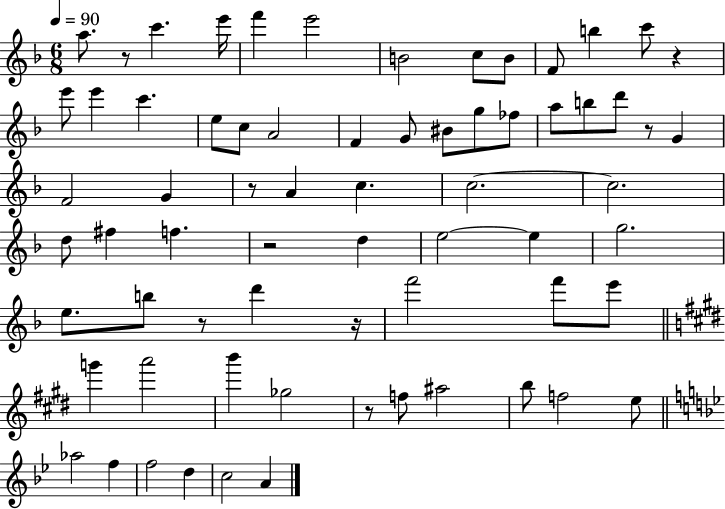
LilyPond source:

{
  \clef treble
  \numericTimeSignature
  \time 6/8
  \key f \major
  \tempo 4 = 90
  a''8. r8 c'''4. e'''16 | f'''4 e'''2 | b'2 c''8 b'8 | f'8 b''4 c'''8 r4 | \break e'''8 e'''4 c'''4. | e''8 c''8 a'2 | f'4 g'8 bis'8 g''8 fes''8 | a''8 b''8 d'''8 r8 g'4 | \break f'2 g'4 | r8 a'4 c''4. | c''2.~ | c''2. | \break d''8 fis''4 f''4. | r2 d''4 | e''2~ e''4 | g''2. | \break e''8. b''8 r8 d'''4 r16 | f'''2 f'''8 e'''8 | \bar "||" \break \key e \major g'''4 a'''2 | b'''4 ges''2 | r8 f''8 ais''2 | b''8 f''2 e''8 | \break \bar "||" \break \key bes \major aes''2 f''4 | f''2 d''4 | c''2 a'4 | \bar "|."
}